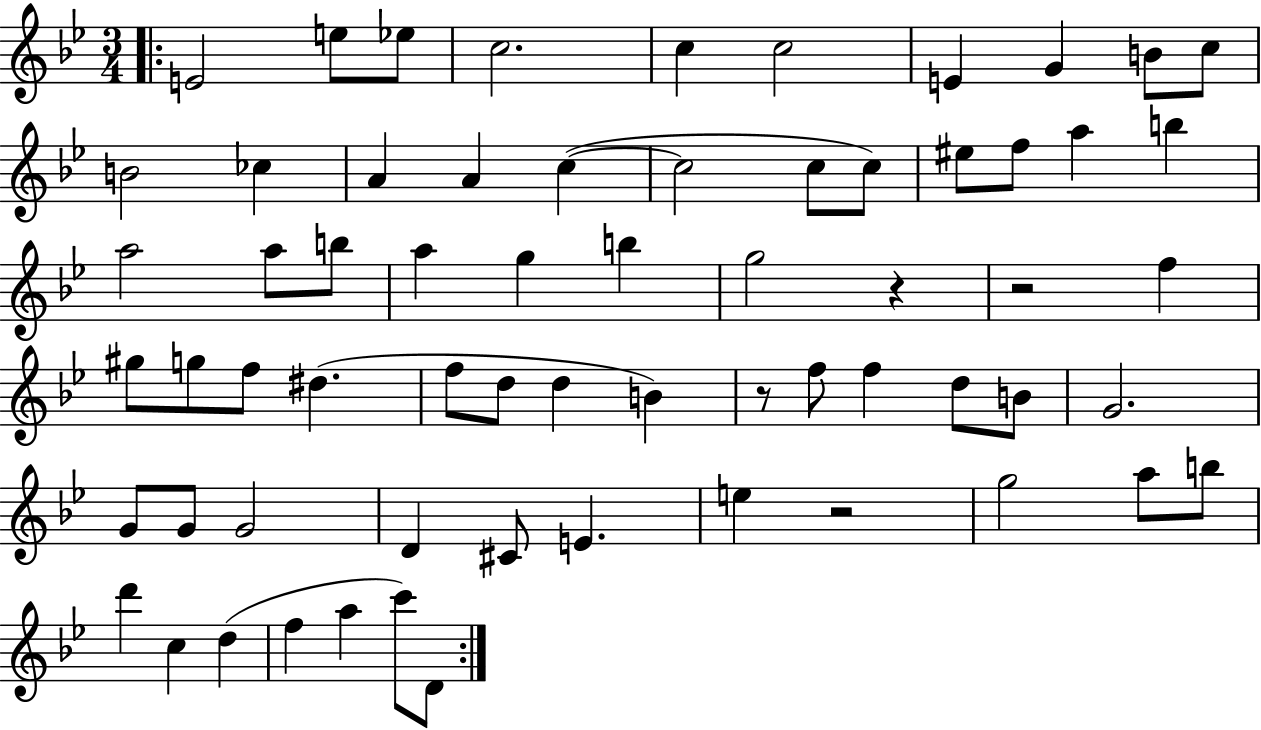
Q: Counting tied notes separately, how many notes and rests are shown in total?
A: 64